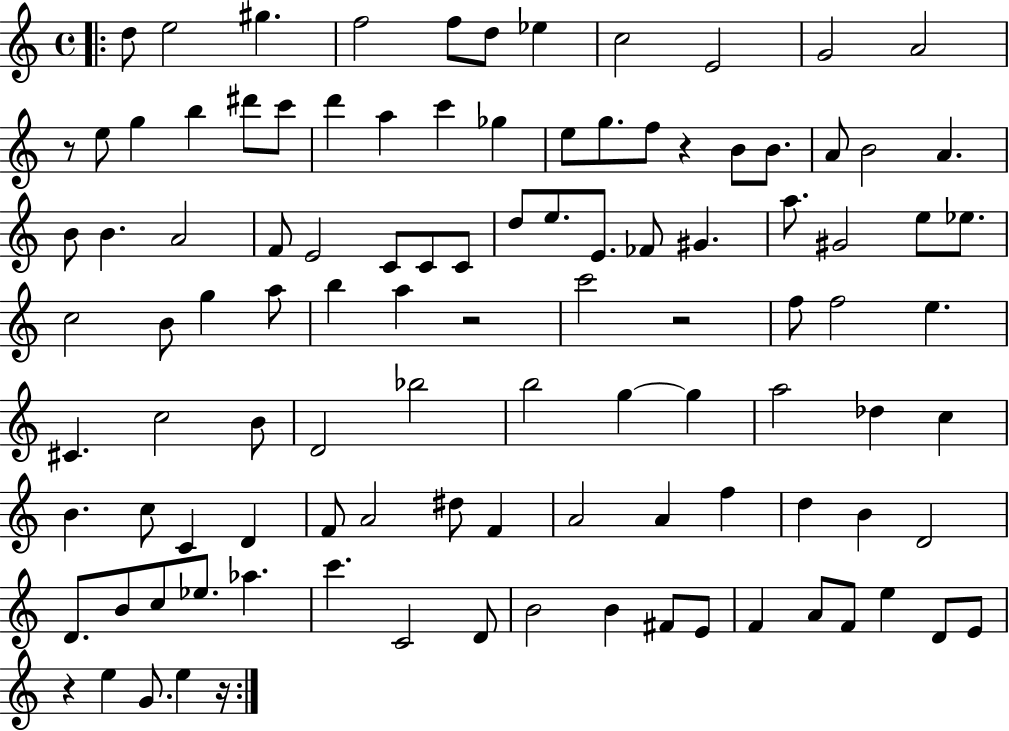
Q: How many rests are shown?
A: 6